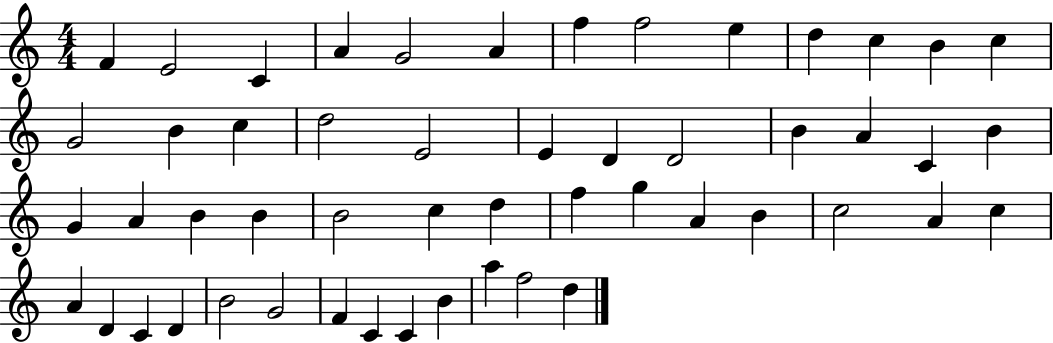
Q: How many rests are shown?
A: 0